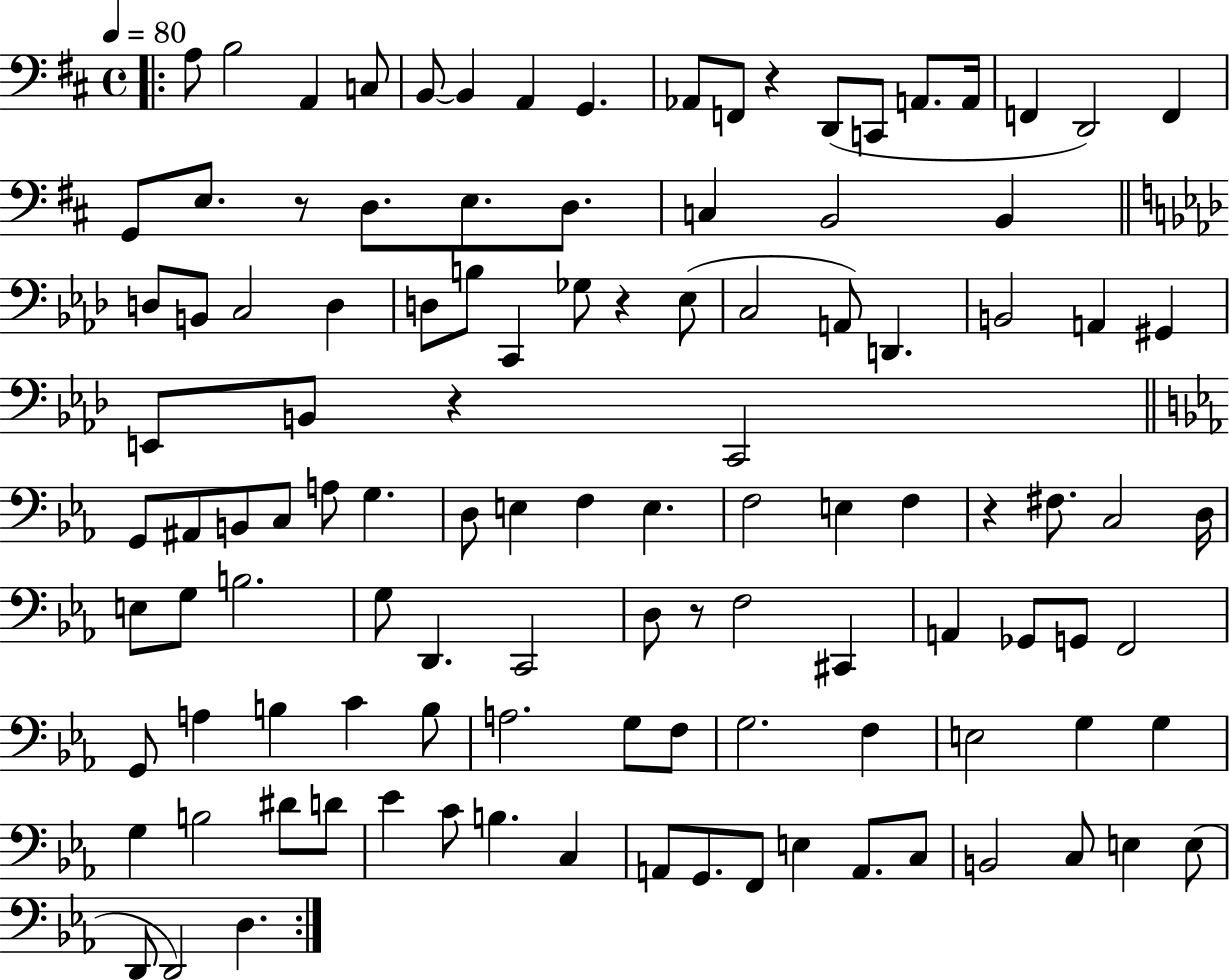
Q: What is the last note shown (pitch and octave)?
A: D3